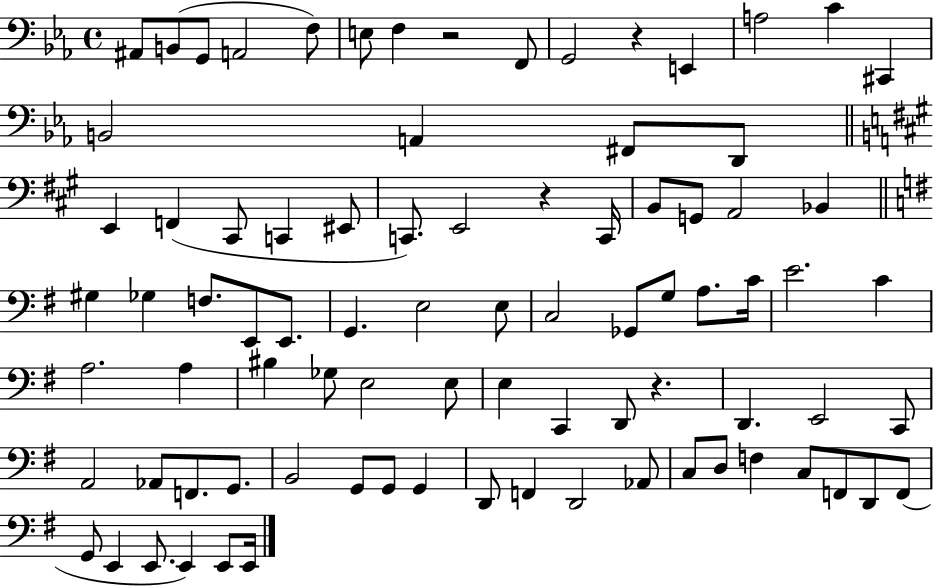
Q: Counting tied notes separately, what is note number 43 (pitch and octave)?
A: E4